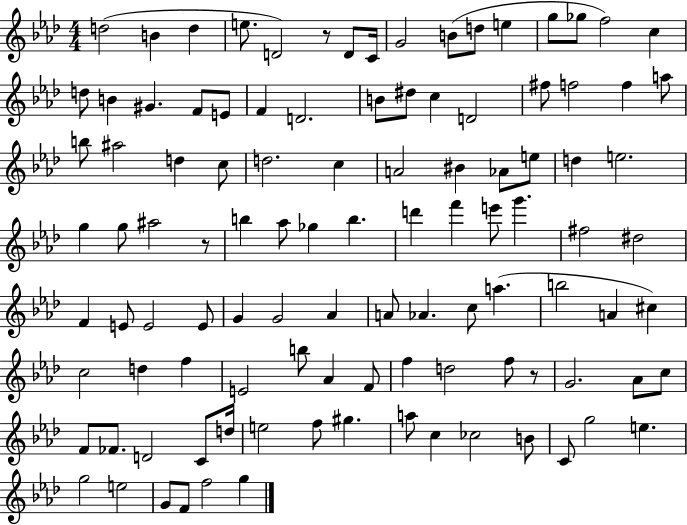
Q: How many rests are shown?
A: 3